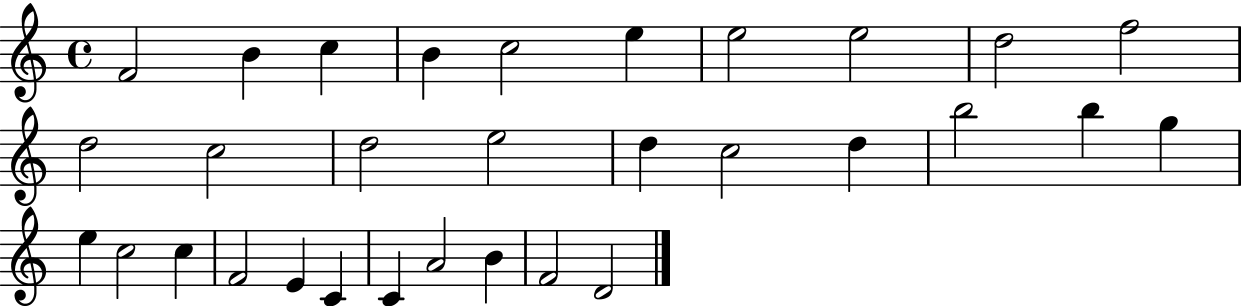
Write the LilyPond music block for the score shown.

{
  \clef treble
  \time 4/4
  \defaultTimeSignature
  \key c \major
  f'2 b'4 c''4 | b'4 c''2 e''4 | e''2 e''2 | d''2 f''2 | \break d''2 c''2 | d''2 e''2 | d''4 c''2 d''4 | b''2 b''4 g''4 | \break e''4 c''2 c''4 | f'2 e'4 c'4 | c'4 a'2 b'4 | f'2 d'2 | \break \bar "|."
}